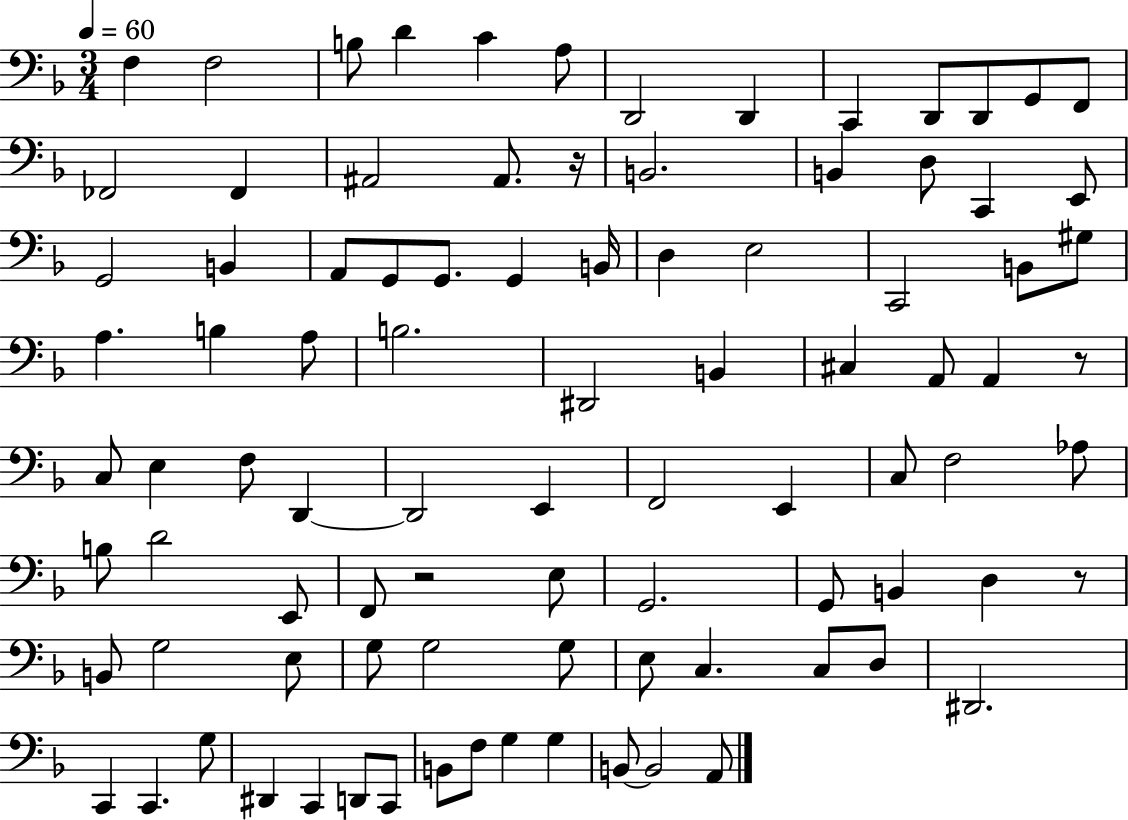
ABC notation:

X:1
T:
M:3/4
L:1/8
Q:1/4=60
K:F clef=bass
F,2 F,4 | =B, D2 C2 A, | D,,4 D,,2 | C,,2 D,, D,, G,, F,, |
_F,,4 _F,,2 | ^A,,4 ^A,,3/2 z/2 | =B,,6 | =B,,2 D, C,,2 E,, |
G,,4 =B,,2 | A,, G,, G,,3/2 G,,2 =B,,/2 | D,2 E,4 | C,,4 =B,, ^G, |
A,3 =B,2 A, | =B,6 | ^D,,4 =B,,2 | ^C,2 A,, A,,2 z |
C, E,2 F, D,,2- | D,,4 E,,2 | F,,4 E,,2 | C, F,4 _A, |
=B, D4 E,, | F,, z4 E, | G,,6 | G,, =B,,2 D,2 z |
=B,, G,4 E, | G, G,4 G, | E, C,3 C, D, | ^D,,6 |
C,,2 C,,3 G, | ^D,,2 C,,2 =D,, C,, | =B,, F, G,2 G,2 | =B,,- =B,,4 A,, |]